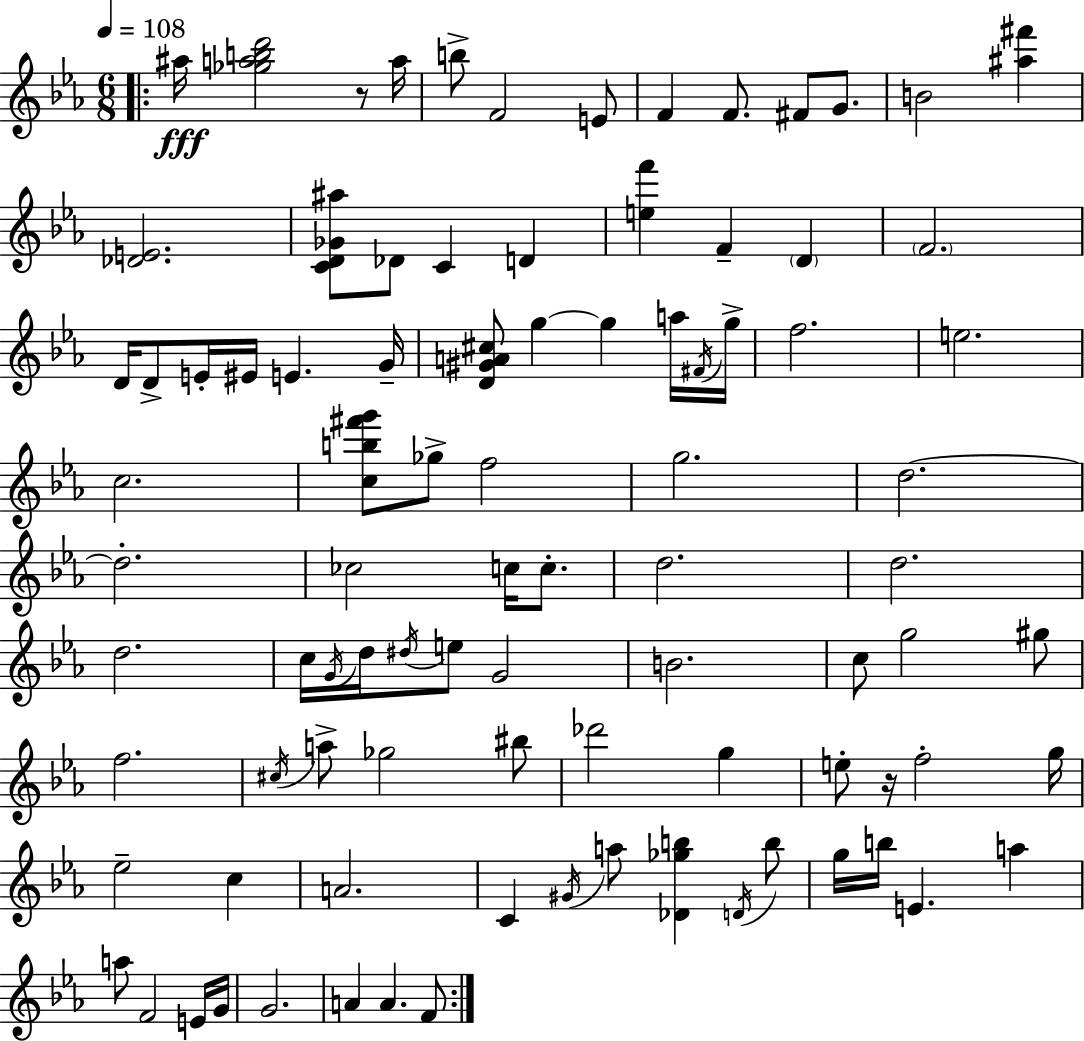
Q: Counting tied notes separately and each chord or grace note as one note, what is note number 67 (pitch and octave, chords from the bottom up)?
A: F5